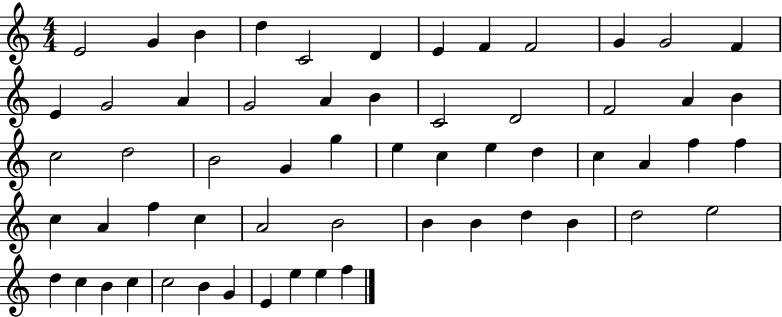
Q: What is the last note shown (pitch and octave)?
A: F5